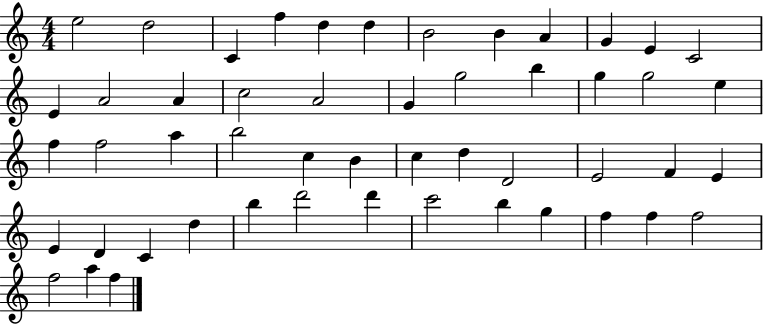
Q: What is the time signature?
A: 4/4